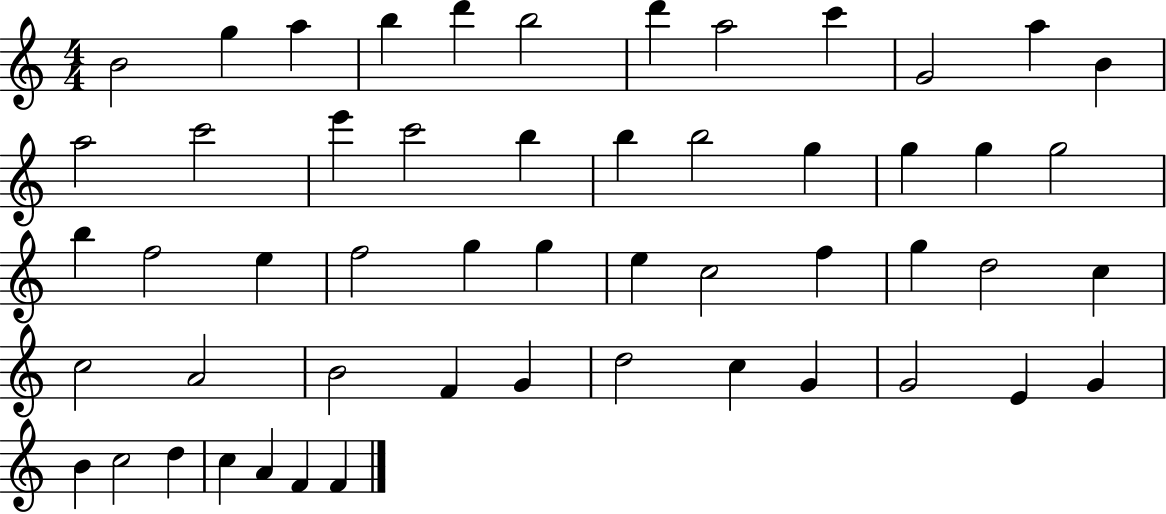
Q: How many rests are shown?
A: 0